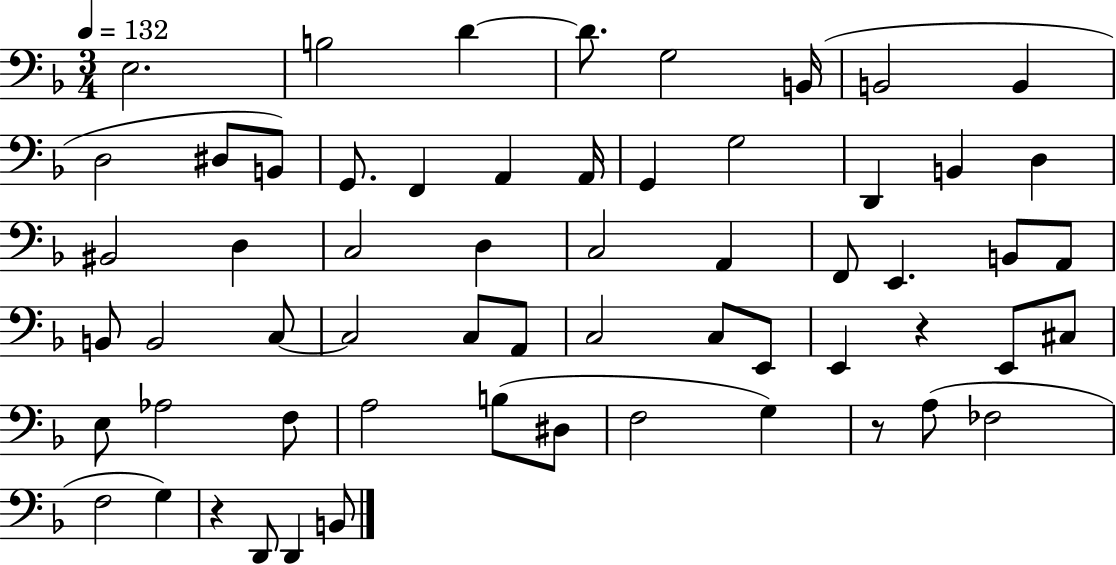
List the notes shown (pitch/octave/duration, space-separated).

E3/h. B3/h D4/q D4/e. G3/h B2/s B2/h B2/q D3/h D#3/e B2/e G2/e. F2/q A2/q A2/s G2/q G3/h D2/q B2/q D3/q B#2/h D3/q C3/h D3/q C3/h A2/q F2/e E2/q. B2/e A2/e B2/e B2/h C3/e C3/h C3/e A2/e C3/h C3/e E2/e E2/q R/q E2/e C#3/e E3/e Ab3/h F3/e A3/h B3/e D#3/e F3/h G3/q R/e A3/e Fb3/h F3/h G3/q R/q D2/e D2/q B2/e